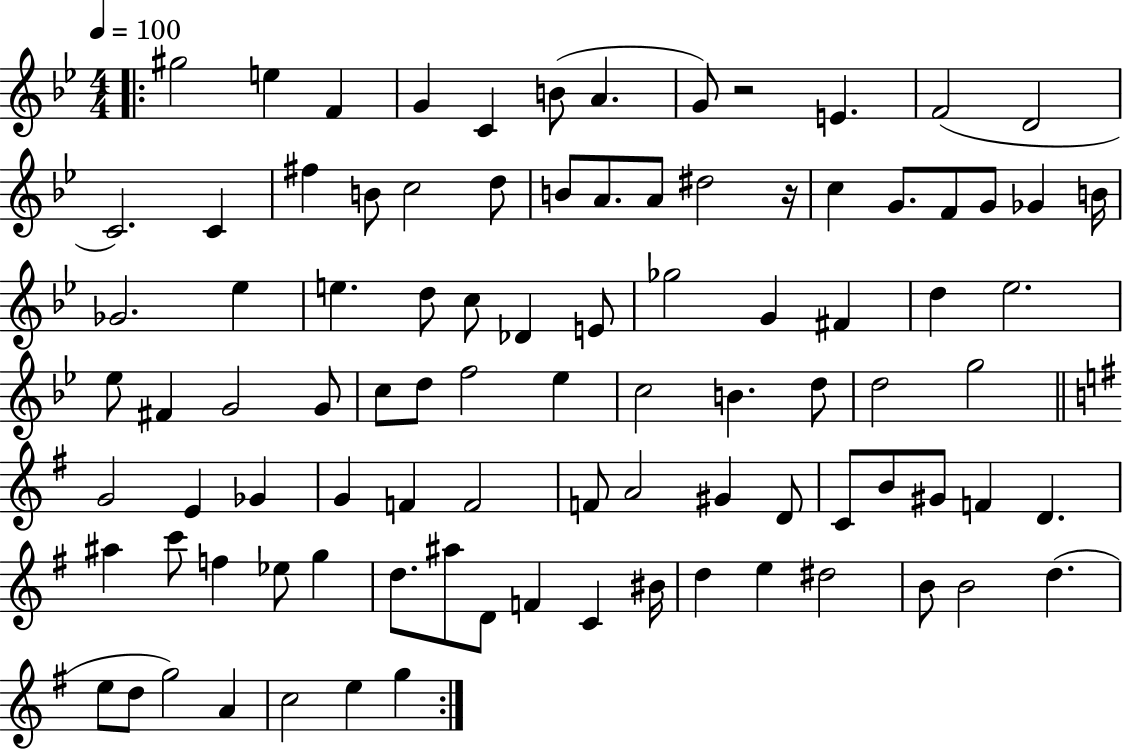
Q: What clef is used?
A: treble